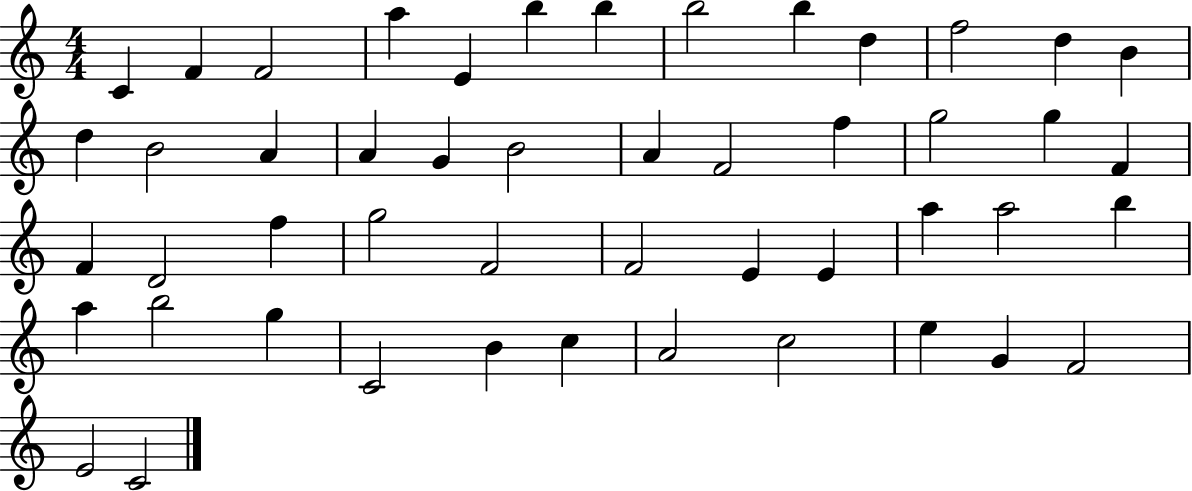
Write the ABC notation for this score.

X:1
T:
M:4/4
L:1/8
K:C
C2 F2 F4 | a2 E2 b2 b2 | b4 b2 d2 | f4 d2 B2 |
d2 B4 A2 | A2 G2 B4 | A2 F4 f2 | g4 g2 F2 |
F2 D4 f2 | g4 F4 | F4 E2 E2 | a2 a4 b2 |
a2 b4 g2 | C4 B2 c2 | A4 c4 | e2 G2 F4 |
E4 C4 |]